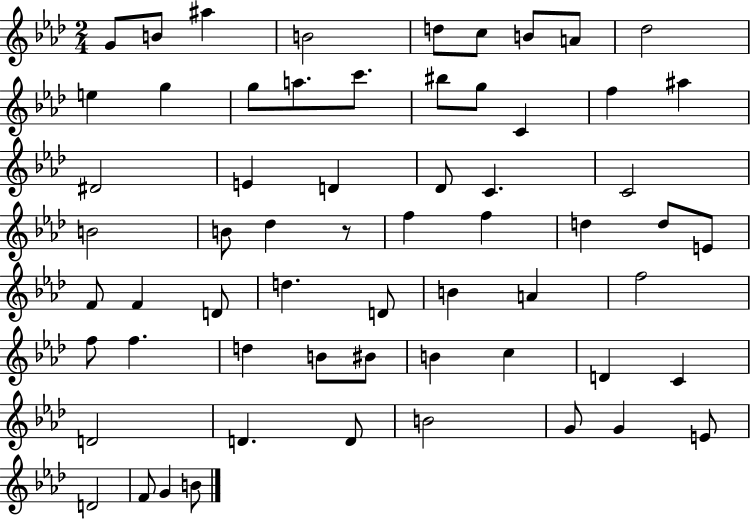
X:1
T:
M:2/4
L:1/8
K:Ab
G =B ^a2 | =B4 | =d c =B =A | d4 |
=e2 g2 | g =a3/2 c'3/2 | ^b g C2 | f2 ^a2 |
^D4 | =E2 =D2 | D C3 | C4 |
=B4 | =B d2 z | f2 f2 | =d2 =d =E |
F F2 =D | =d3 =D | =B2 =A2 | f4 |
f f3 | =d2 =B ^B | =B2 c2 | =D2 C2 |
=D4 | =D3 =D | =B4 | G G2 =E |
=D4 | F G2 =B |]